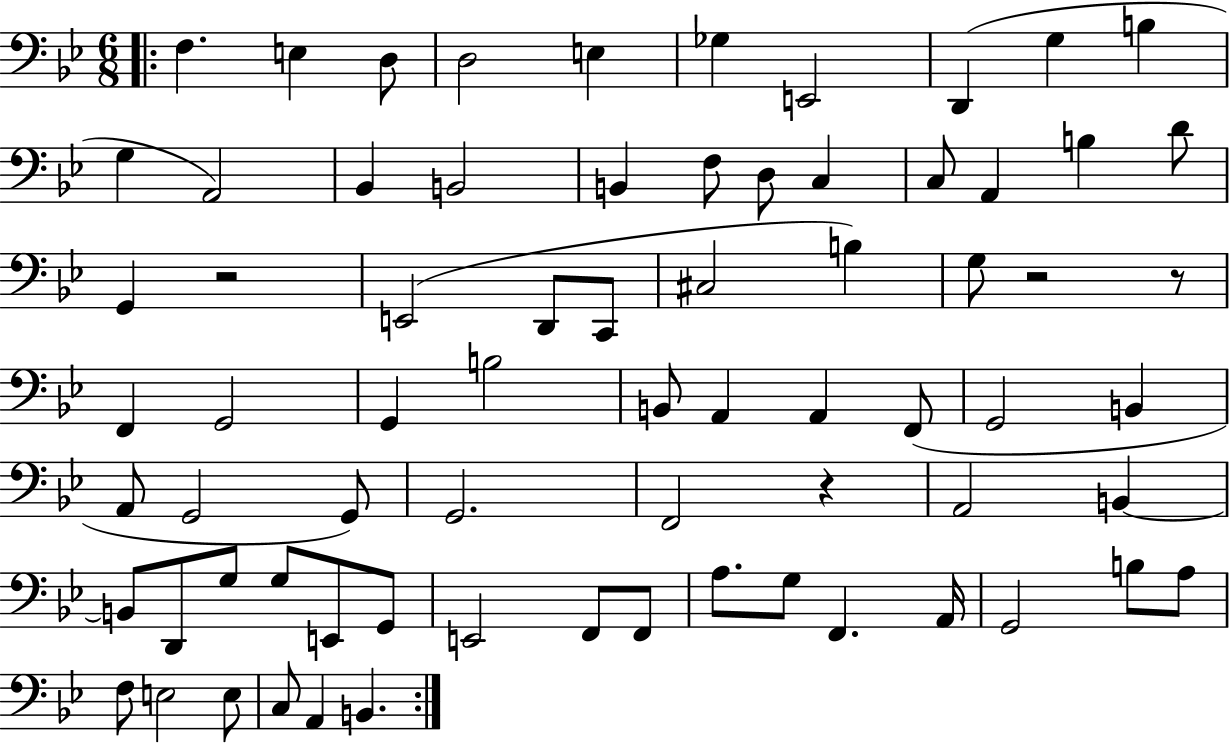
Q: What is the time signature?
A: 6/8